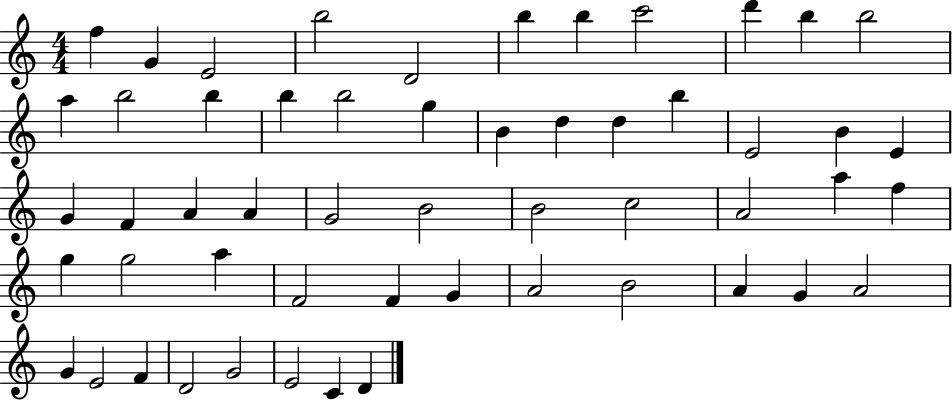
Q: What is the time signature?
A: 4/4